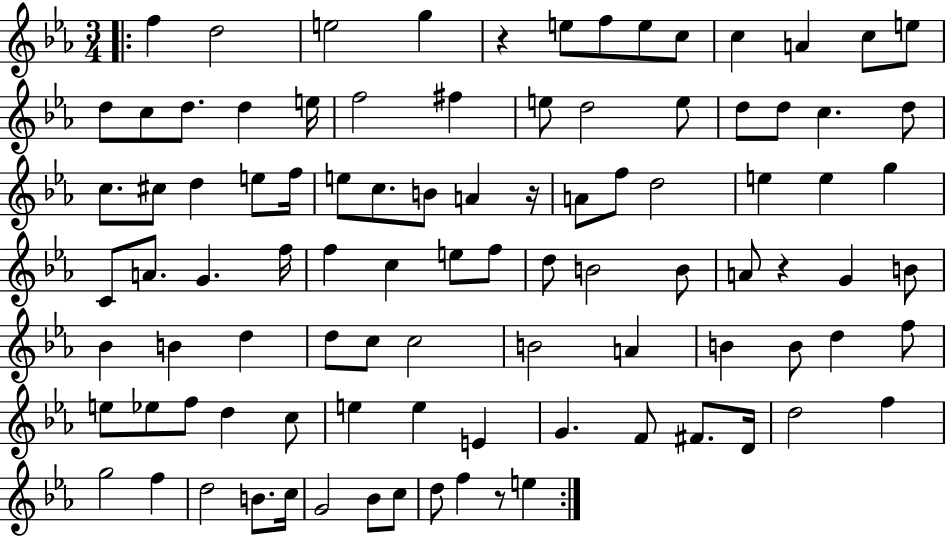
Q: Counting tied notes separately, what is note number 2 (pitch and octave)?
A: D5